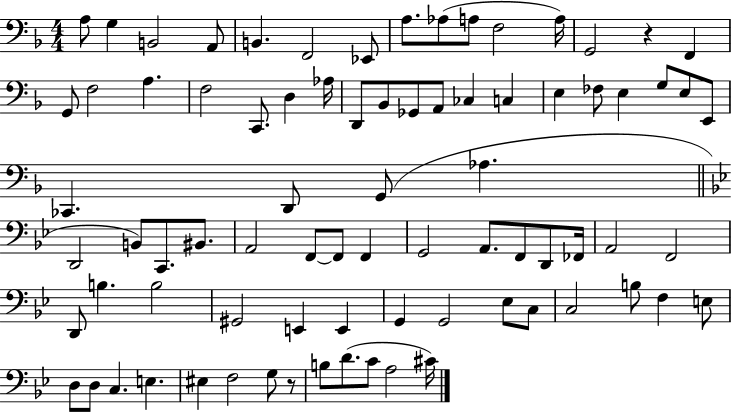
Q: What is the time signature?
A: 4/4